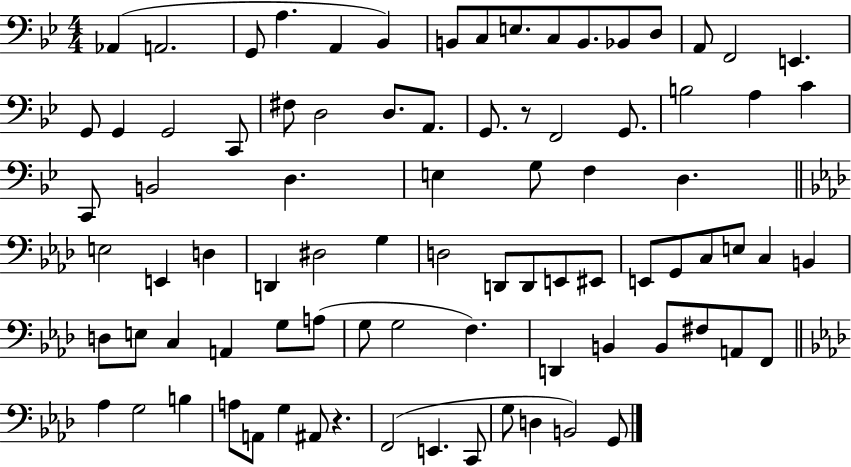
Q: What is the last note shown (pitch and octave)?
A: G2